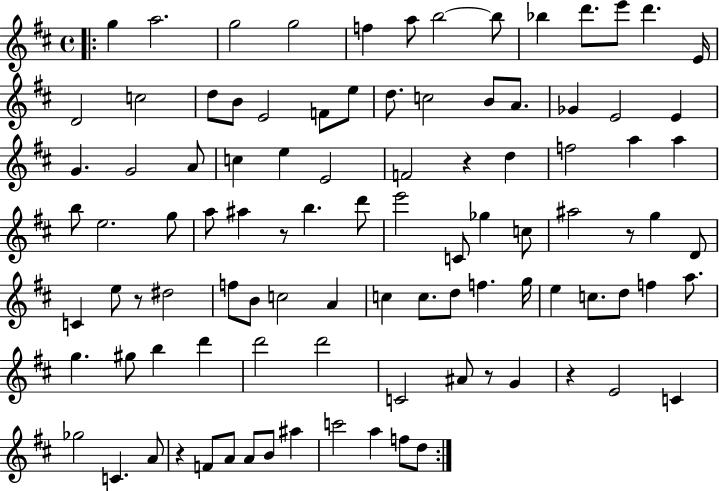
G5/q A5/h. G5/h G5/h F5/q A5/e B5/h B5/e Bb5/q D6/e. E6/e D6/q. E4/s D4/h C5/h D5/e B4/e E4/h F4/e E5/e D5/e. C5/h B4/e A4/e. Gb4/q E4/h E4/q G4/q. G4/h A4/e C5/q E5/q E4/h F4/h R/q D5/q F5/h A5/q A5/q B5/e E5/h. G5/e A5/e A#5/q R/e B5/q. D6/e E6/h C4/e Gb5/q C5/e A#5/h R/e G5/q D4/e C4/q E5/e R/e D#5/h F5/e B4/e C5/h A4/q C5/q C5/e. D5/e F5/q. G5/s E5/q C5/e. D5/e F5/q A5/e. G5/q. G#5/e B5/q D6/q D6/h D6/h C4/h A#4/e R/e G4/q R/q E4/h C4/q Gb5/h C4/q. A4/e R/q F4/e A4/e A4/e B4/e A#5/q C6/h A5/q F5/e D5/e